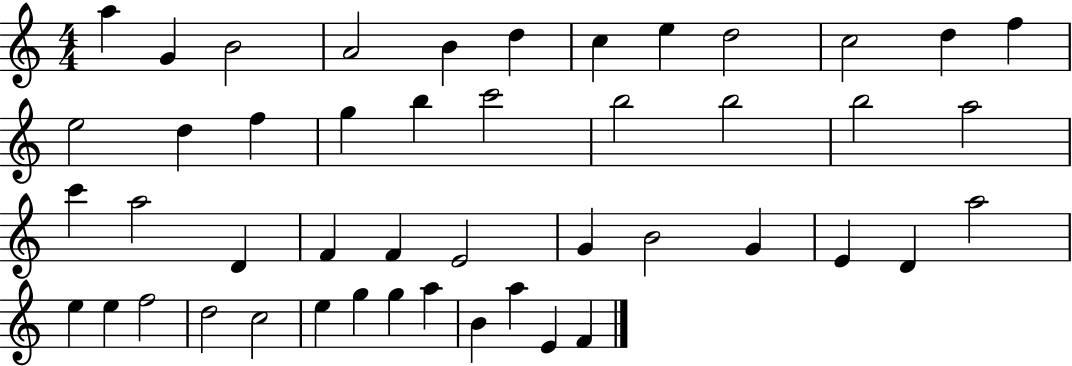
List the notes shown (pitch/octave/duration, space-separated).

A5/q G4/q B4/h A4/h B4/q D5/q C5/q E5/q D5/h C5/h D5/q F5/q E5/h D5/q F5/q G5/q B5/q C6/h B5/h B5/h B5/h A5/h C6/q A5/h D4/q F4/q F4/q E4/h G4/q B4/h G4/q E4/q D4/q A5/h E5/q E5/q F5/h D5/h C5/h E5/q G5/q G5/q A5/q B4/q A5/q E4/q F4/q